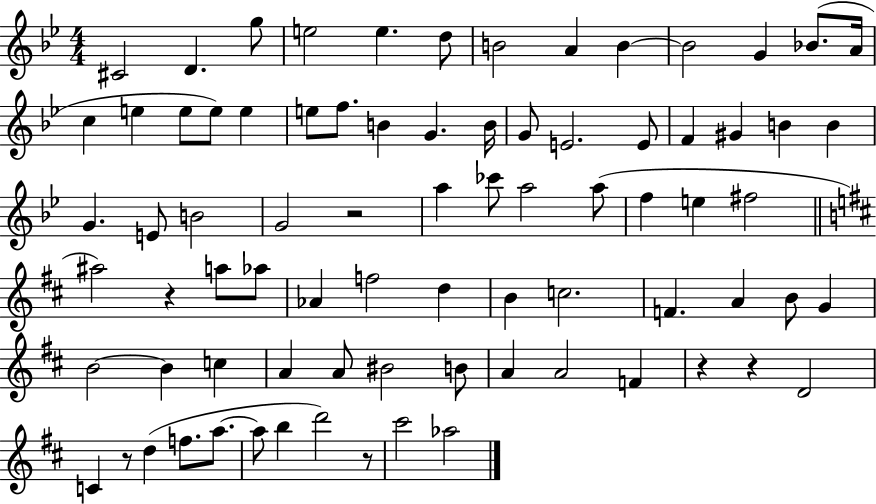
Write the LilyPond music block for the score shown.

{
  \clef treble
  \numericTimeSignature
  \time 4/4
  \key bes \major
  cis'2 d'4. g''8 | e''2 e''4. d''8 | b'2 a'4 b'4~ | b'2 g'4 bes'8.( a'16 | \break c''4 e''4 e''8 e''8) e''4 | e''8 f''8. b'4 g'4. b'16 | g'8 e'2. e'8 | f'4 gis'4 b'4 b'4 | \break g'4. e'8 b'2 | g'2 r2 | a''4 ces'''8 a''2 a''8( | f''4 e''4 fis''2 | \break \bar "||" \break \key b \minor ais''2) r4 a''8 aes''8 | aes'4 f''2 d''4 | b'4 c''2. | f'4. a'4 b'8 g'4 | \break b'2~ b'4 c''4 | a'4 a'8 bis'2 b'8 | a'4 a'2 f'4 | r4 r4 d'2 | \break c'4 r8 d''4( f''8. a''8.~ | a''8 b''4 d'''2) r8 | cis'''2 aes''2 | \bar "|."
}